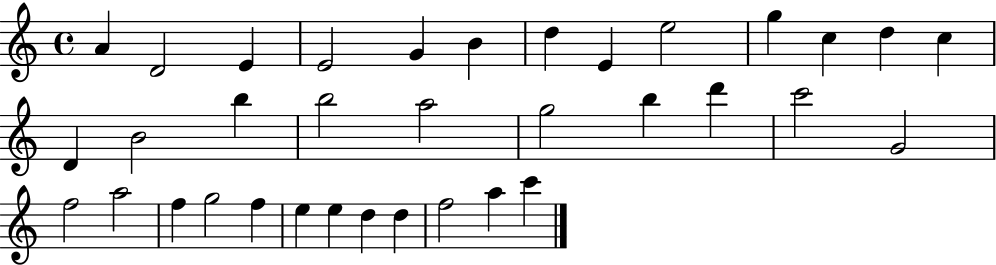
A4/q D4/h E4/q E4/h G4/q B4/q D5/q E4/q E5/h G5/q C5/q D5/q C5/q D4/q B4/h B5/q B5/h A5/h G5/h B5/q D6/q C6/h G4/h F5/h A5/h F5/q G5/h F5/q E5/q E5/q D5/q D5/q F5/h A5/q C6/q